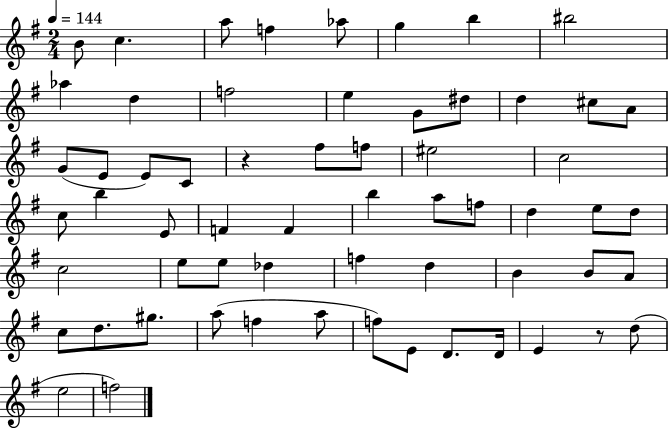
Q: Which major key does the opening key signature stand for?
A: G major